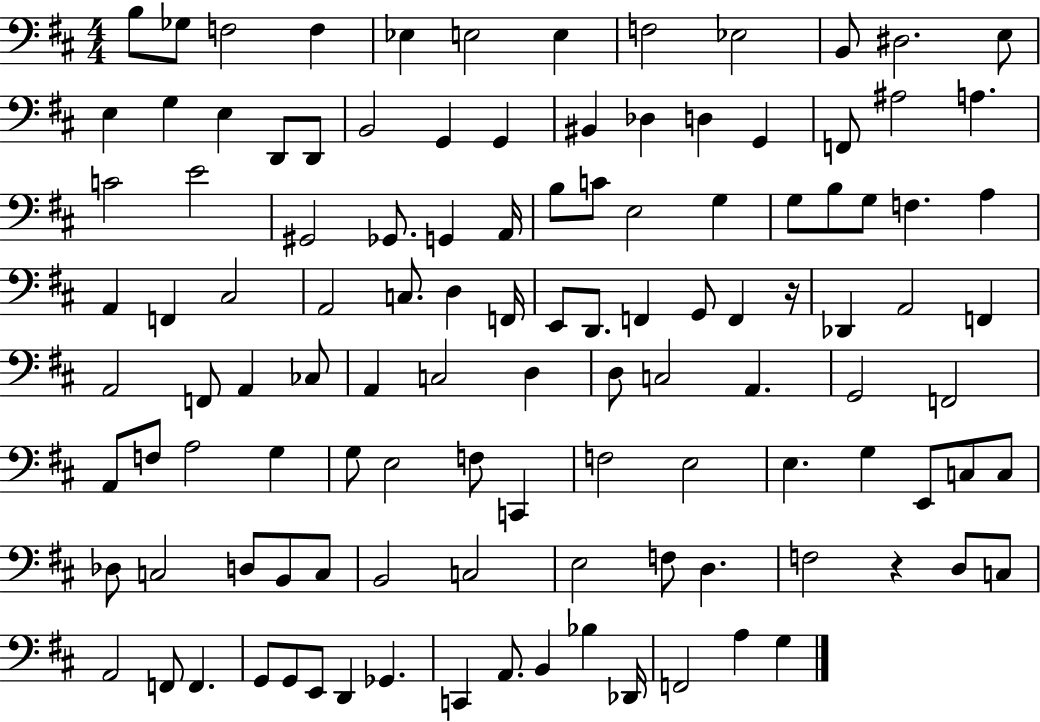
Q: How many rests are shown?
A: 2